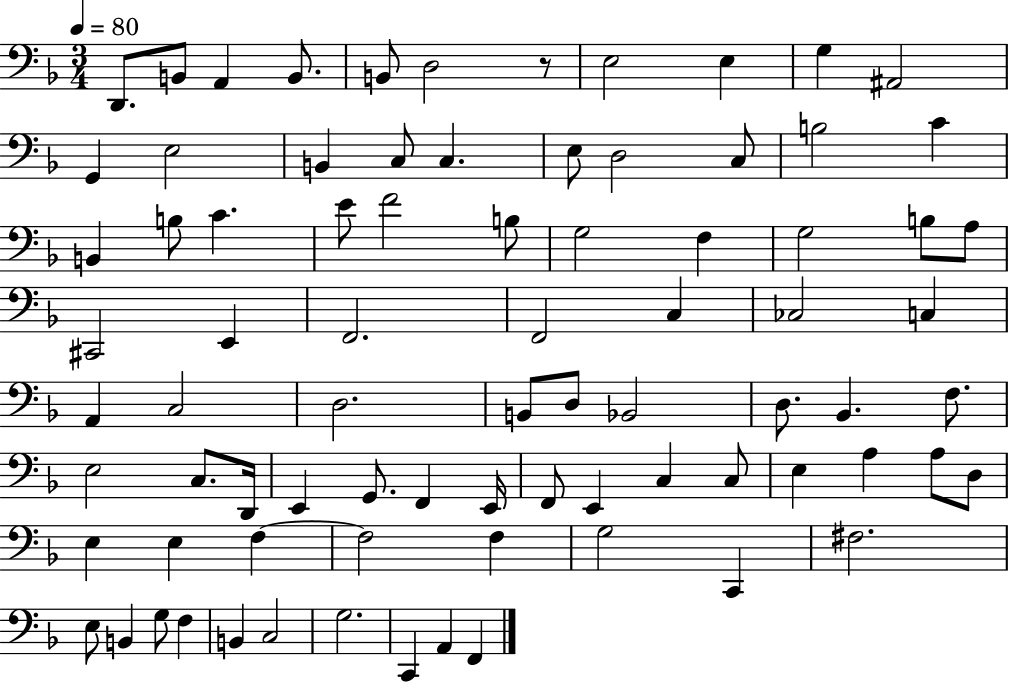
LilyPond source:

{
  \clef bass
  \numericTimeSignature
  \time 3/4
  \key f \major
  \tempo 4 = 80
  d,8. b,8 a,4 b,8. | b,8 d2 r8 | e2 e4 | g4 ais,2 | \break g,4 e2 | b,4 c8 c4. | e8 d2 c8 | b2 c'4 | \break b,4 b8 c'4. | e'8 f'2 b8 | g2 f4 | g2 b8 a8 | \break cis,2 e,4 | f,2. | f,2 c4 | ces2 c4 | \break a,4 c2 | d2. | b,8 d8 bes,2 | d8. bes,4. f8. | \break e2 c8. d,16 | e,4 g,8. f,4 e,16 | f,8 e,4 c4 c8 | e4 a4 a8 d8 | \break e4 e4 f4~ | f2 f4 | g2 c,4 | fis2. | \break e8 b,4 g8 f4 | b,4 c2 | g2. | c,4 a,4 f,4 | \break \bar "|."
}